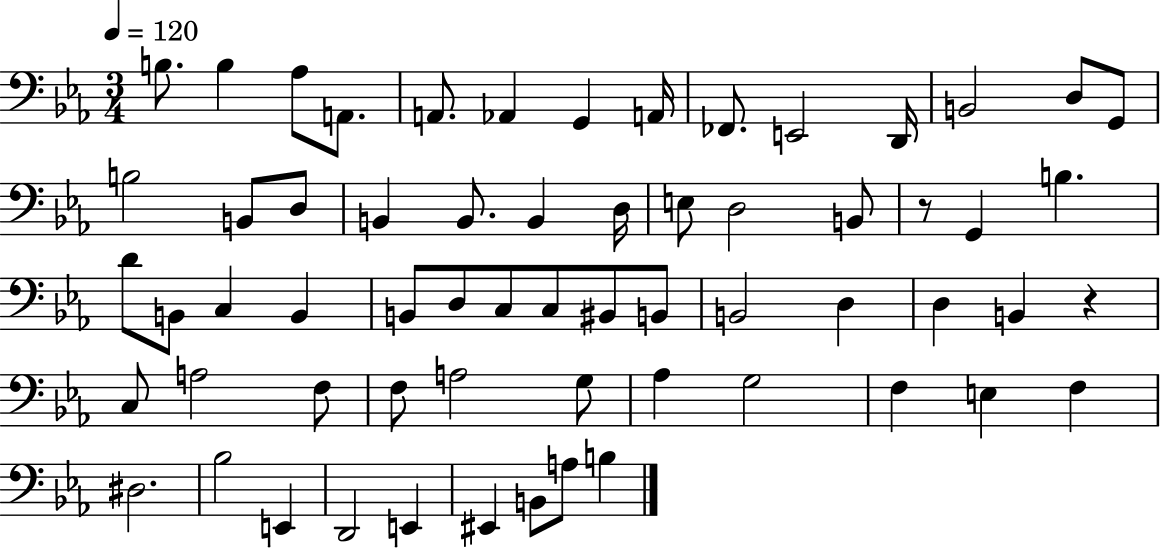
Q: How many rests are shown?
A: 2